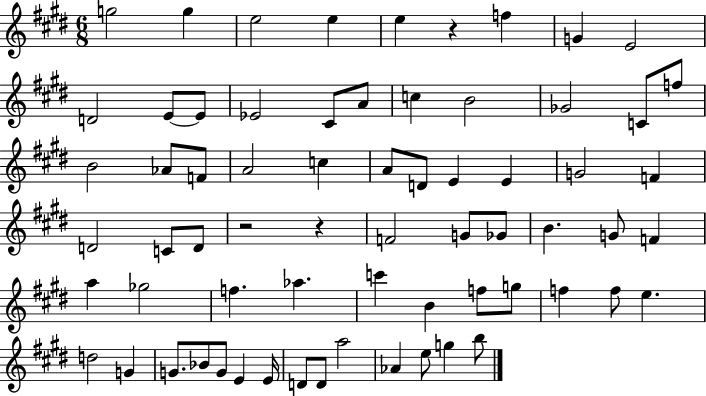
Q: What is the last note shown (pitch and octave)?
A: B5